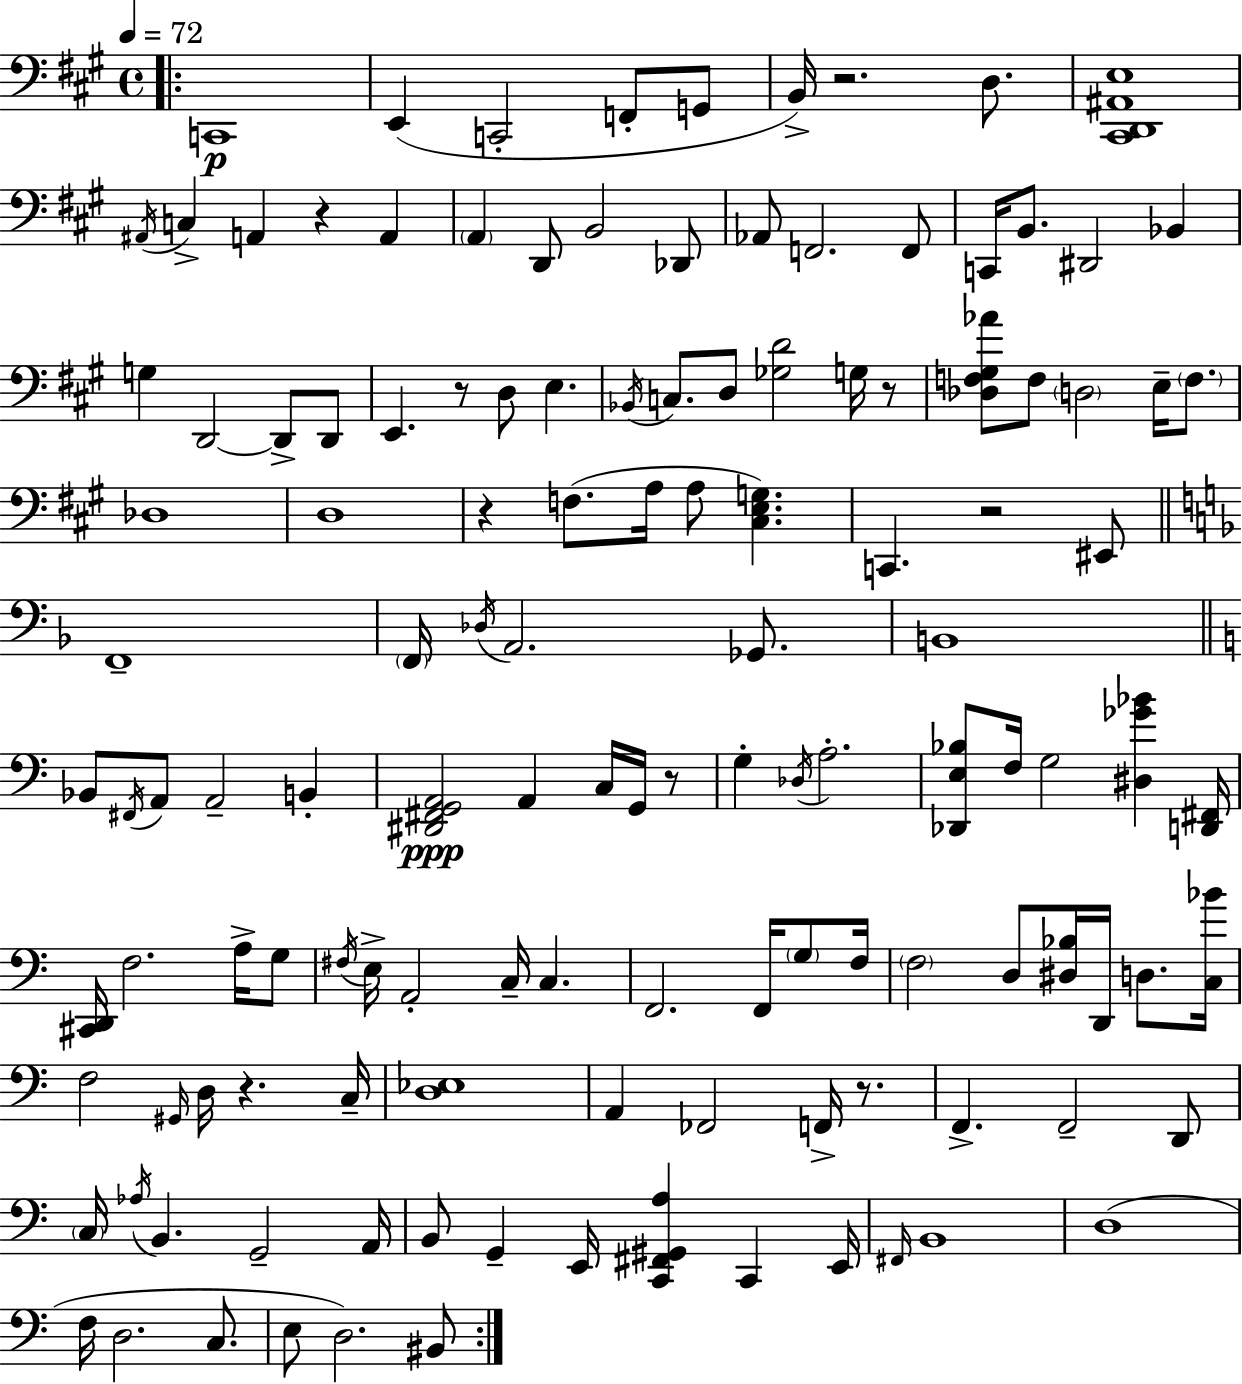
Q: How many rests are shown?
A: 9